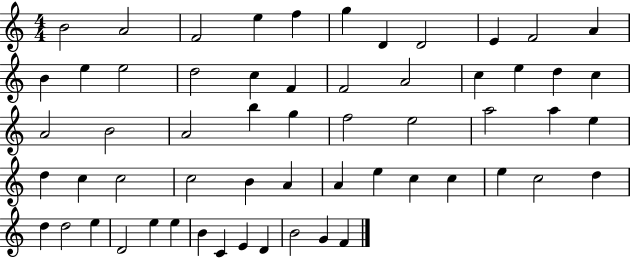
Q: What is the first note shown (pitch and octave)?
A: B4